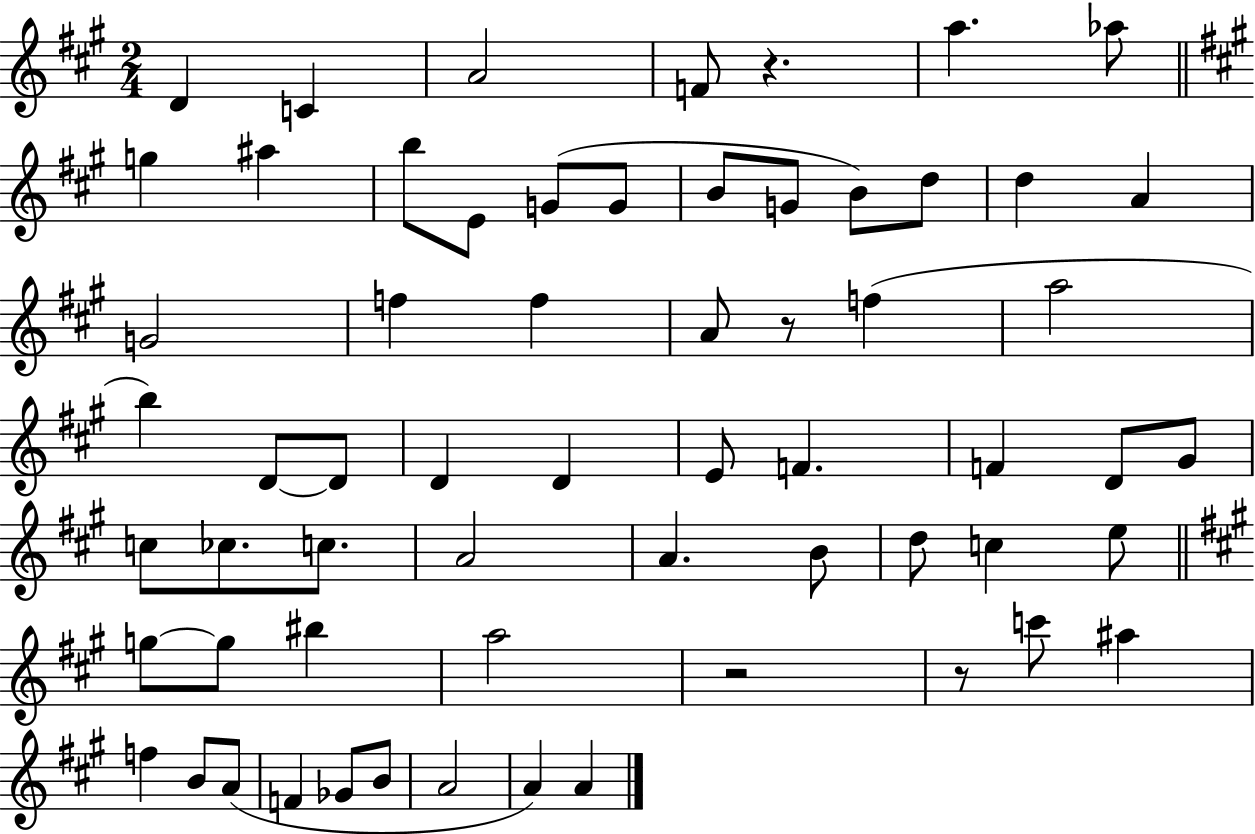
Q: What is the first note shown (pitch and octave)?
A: D4